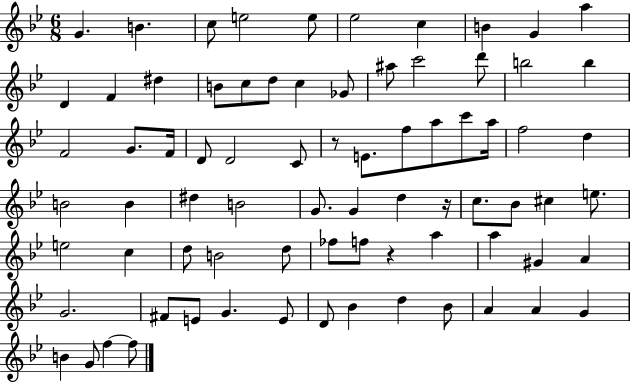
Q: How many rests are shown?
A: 3